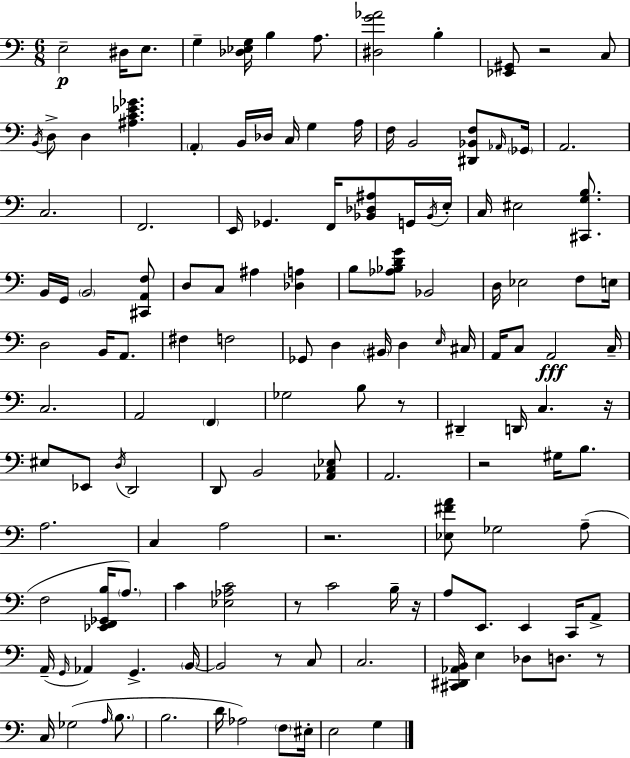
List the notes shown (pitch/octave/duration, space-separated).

E3/h D#3/s E3/e. G3/q [Db3,Eb3,G3]/s B3/q A3/e. [D#3,G4,Ab4]/h B3/q [Eb2,G#2]/e R/h C3/e {B2/s} D3/e D3/q [A#3,C4,Eb4,Gb4]/q. A2/q B2/s Db3/s C3/s G3/q A3/s F3/s B2/h [D#2,Bb2,F3]/e {Ab2/s} Gb2/s A2/h. C3/h. F2/h. E2/s Gb2/q. F2/s [Bb2,Db3,A#3]/e G2/s {Bb2/s} E3/s C3/s E#3/h [C#2,G3,B3]/e. B2/s G2/s B2/h [C#2,A2,F3]/e D3/e C3/e A#3/q [Db3,A3]/q B3/e [Ab3,Bb3,D4,G4]/e Bb2/h D3/s Eb3/h F3/e E3/s D3/h B2/s A2/e. F#3/q F3/h Gb2/e D3/q B#2/s D3/q {E3/s} C#3/s A2/s C3/e A2/h C3/s C3/h. A2/h F2/q Gb3/h B3/e R/e D#2/q D2/s C3/q. R/s E#3/e Eb2/e {D3/s} D2/h D2/e B2/h [Ab2,C3,Eb3]/e A2/h. R/h G#3/s B3/e. A3/h. C3/q A3/h R/h. [Eb3,F#4,A4]/e Gb3/h A3/e F3/h [Eb2,F2,Gb2,B3]/s A3/e. C4/q [Eb3,Ab3,C4]/h R/e C4/h B3/s R/s A3/e E2/e. E2/q C2/s A2/e A2/s {G2/s} Ab2/q G2/q. B2/s B2/h R/e C3/e C3/h. [C#2,D#2,Ab2,B2]/s E3/q Db3/e D3/e. R/e C3/s Gb3/h {A3/s} B3/e. B3/h. D4/s Ab3/h F3/e E#3/s E3/h G3/q